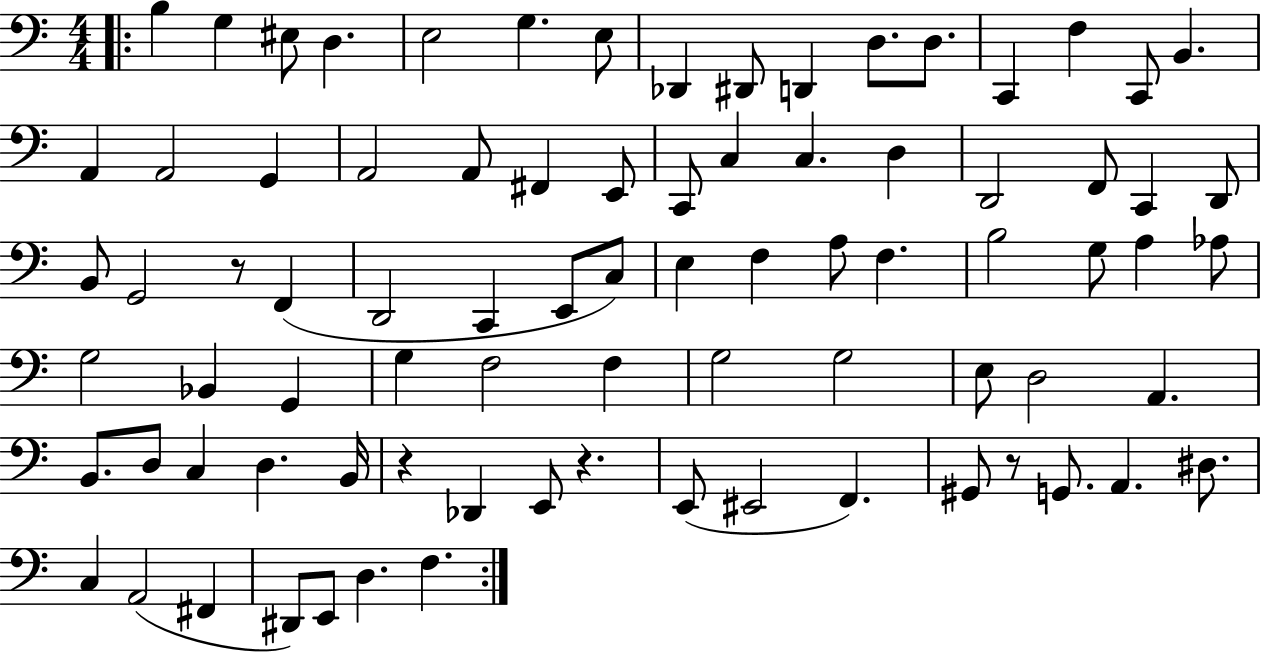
X:1
T:
M:4/4
L:1/8
K:C clef=bass
|: B,2 G,2 ^E, D,3 | E,4 G,3 E, | _D,,2 ^D,, =D,,2 =D,3/2 =D,3/2 | C,,2 F,2 C,, B,,3 |
A,,2 A,,4 G,,2 | A,,4 A,, ^F,,2 E,, | C,, C,2 C,3 D,2 | D,,4 F,, C,,2 D,, |
B,, G,,4 z (F,,2 | D,,4 C,,2 E,, C,) | E,2 F,2 A, F,3 | B,4 G, A,2 _A, |
G,4 _B,,2 G,,2 | G,2 F,4 F,2 | G,4 G,4 | E, D,4 A,,3 |
B,,3/2 D, C,2 D,3 B,,/2 | z2 _D,,2 E,, z3 | (E,, ^E,,4 F,,3) | ^G,, z =G,,3/2 A,,3 ^D,3/2 |
C,2 (A,,4 ^F,,2 | ^D,,) E,, =D,3 F,3 :|